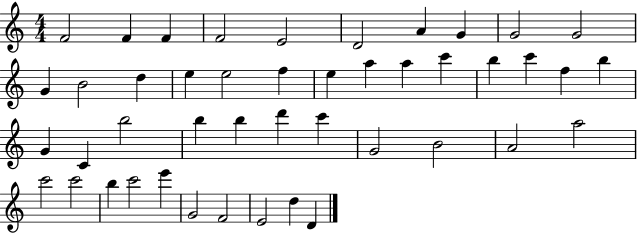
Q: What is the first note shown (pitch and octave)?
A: F4